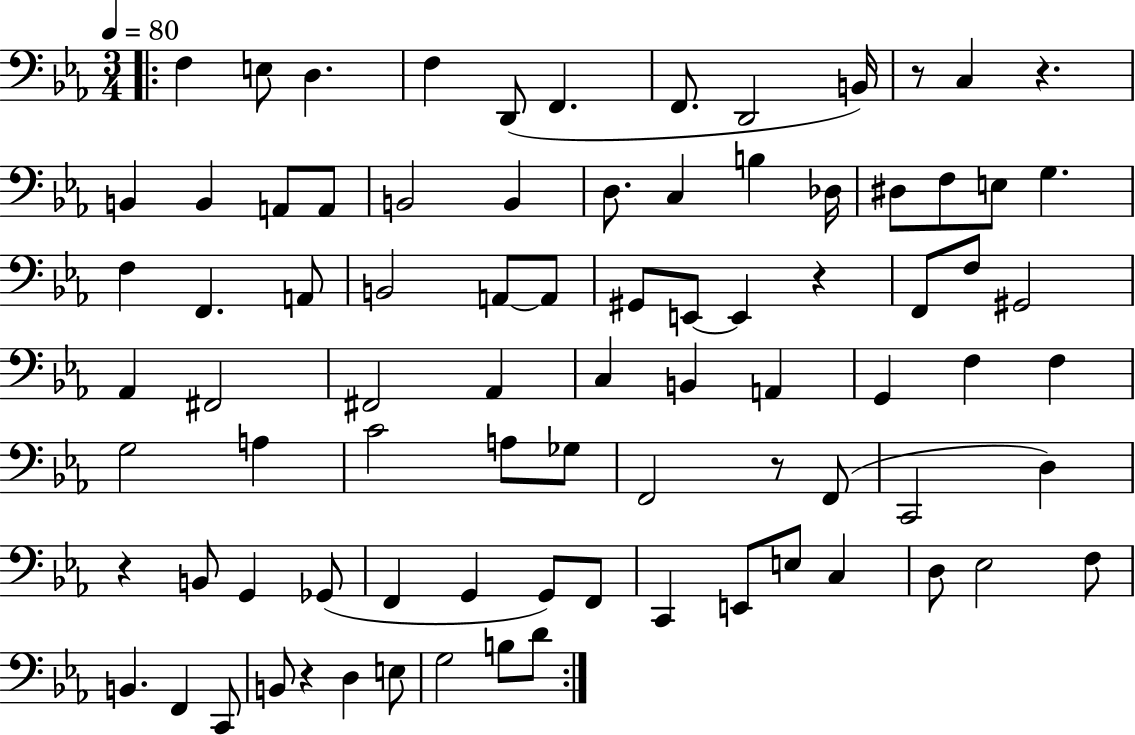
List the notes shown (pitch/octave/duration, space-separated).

F3/q E3/e D3/q. F3/q D2/e F2/q. F2/e. D2/h B2/s R/e C3/q R/q. B2/q B2/q A2/e A2/e B2/h B2/q D3/e. C3/q B3/q Db3/s D#3/e F3/e E3/e G3/q. F3/q F2/q. A2/e B2/h A2/e A2/e G#2/e E2/e E2/q R/q F2/e F3/e G#2/h Ab2/q F#2/h F#2/h Ab2/q C3/q B2/q A2/q G2/q F3/q F3/q G3/h A3/q C4/h A3/e Gb3/e F2/h R/e F2/e C2/h D3/q R/q B2/e G2/q Gb2/e F2/q G2/q G2/e F2/e C2/q E2/e E3/e C3/q D3/e Eb3/h F3/e B2/q. F2/q C2/e B2/e R/q D3/q E3/e G3/h B3/e D4/e